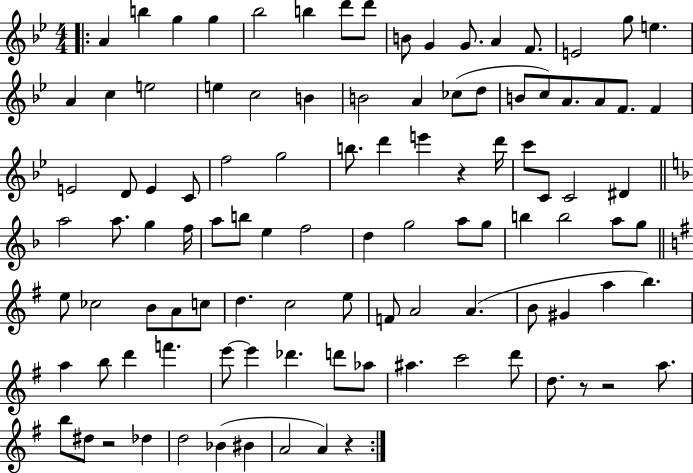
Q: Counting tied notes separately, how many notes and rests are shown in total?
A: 104